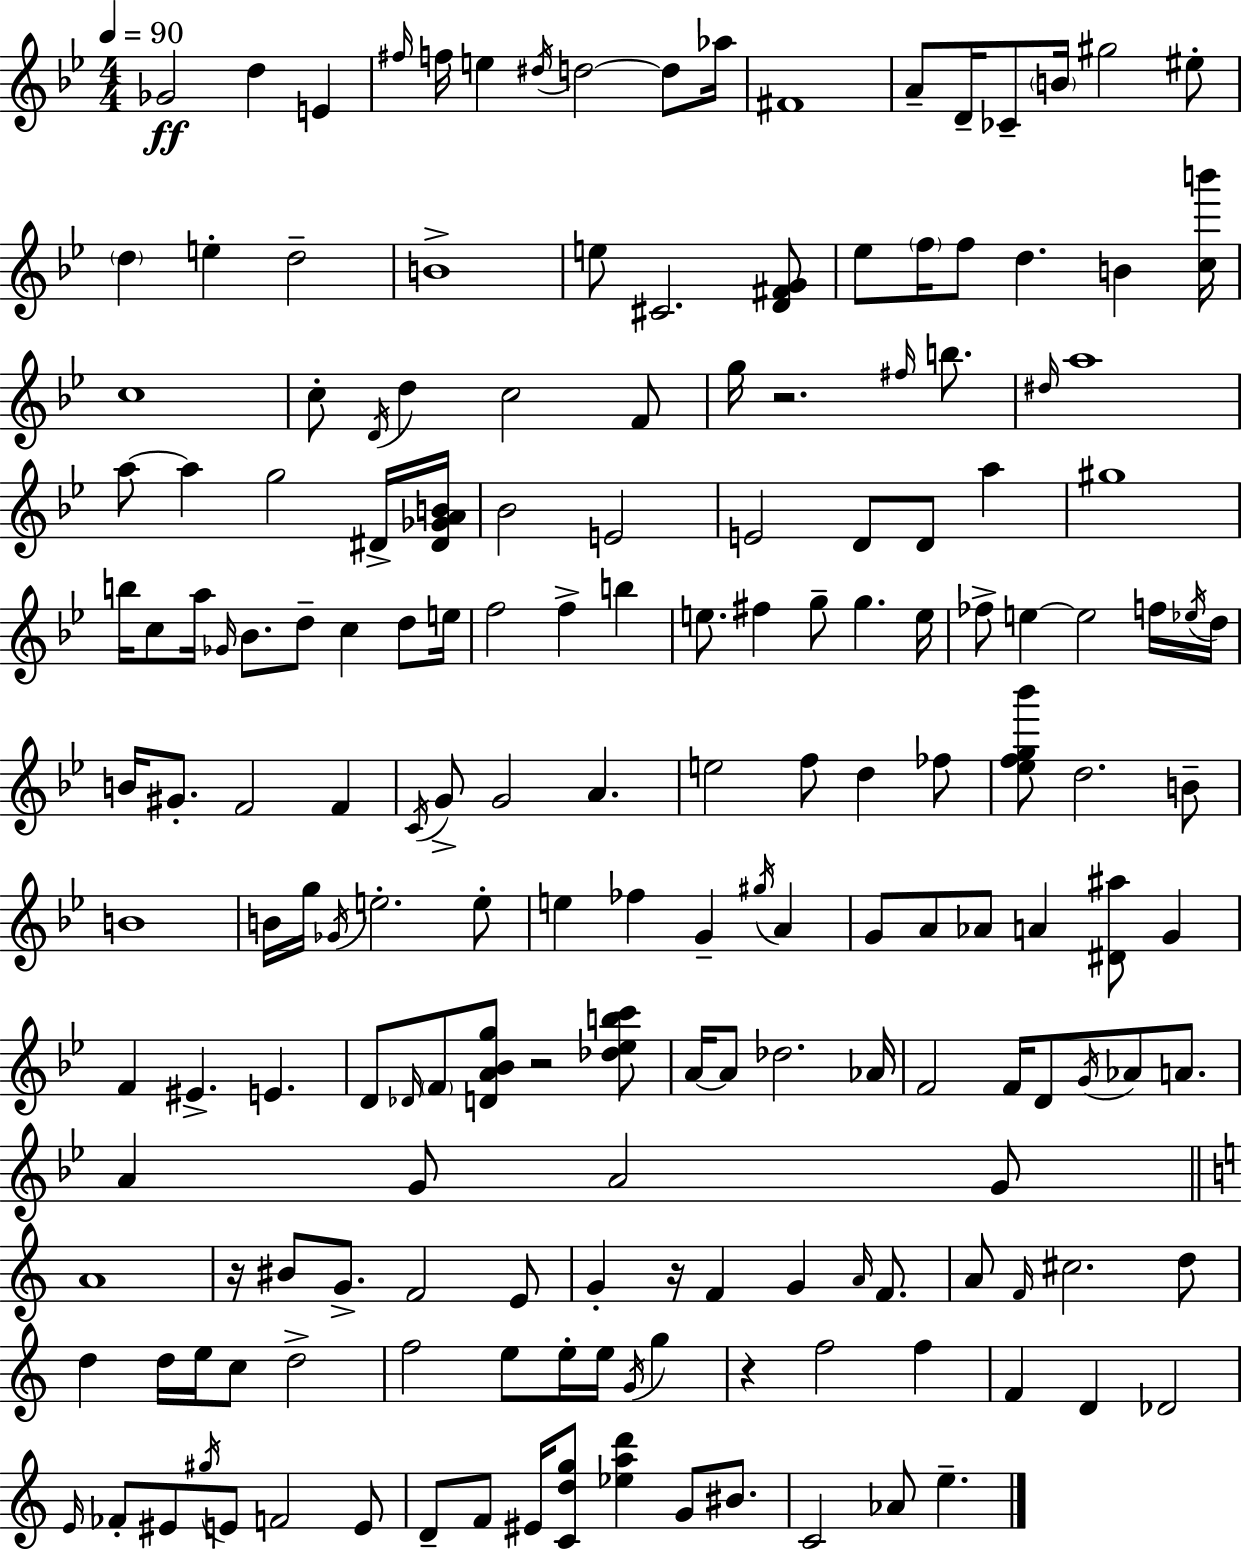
X:1
T:
M:4/4
L:1/8
Q:1/4=90
K:Gm
!ff!_G4 d2 =E2 | {^f/2} =f/2 =e2 {/^d/2} =d4- =d _a/2 | ^F8 | !tenuto!A !tenuto!D/2 !tenuto!_C =B/2 ^g4 .^e |
d2 .=e2 !tenuto!d4 | !accent!=B8 | =e ^C6 [D^FG] | e f/2 f d3 =B2 [c=b']/2 |
c8 | .c {/D/2} d2 c4 F | g/2 z6 {^f/2} =b3/2 | {^d/2} a8 |
a- a2 g4 !accent!^D/2 [^D_GA=B]/2 | B4 =E4 | =E4 D D a2 | ^g8 |
=b/2 c a/2 {_G/2} _B3/2 !tenuto!d c2 d =e/2 | f4 !accent!f2 =b2 | =e3/2 ^f2 !tenuto!g g3 =e/2 | !accent!_f =e2- =e4 =f/2 {/_e/2} d/2 |
=B/2 .^G3/2 F4 F2 | {/C/2} !accent!G G4 A3 | =e4 f d2 _f | [efgb'] d6 !tenuto!=B |
=B8 | =B/2 g/2 {/_G/2} .=e6 .=e | =e2 _f2 !tenuto!G2 {/^g/2} A2 | G A _A =A2 [^D^a] G2 |
F2 !accent!^E3 =E3 | D {_D/2} F [=DABg] z4 [_de=bc'] | A/2- A _d6 _A/2 | F4 F/2 D {/G/2} _A =A3/2 |
A2 G A4 G ||
K:C
A8 | z/2 ^B !accent!G3/2 F4 E | .G2 z/2 F2 G2 {A/2} F3/2 | A {F/2} ^c6 d |
d2 d/2 e/2 c !accent!d4 | f4 e .e/2 e/2 {/G/2} g2 | z2 f4 f2 | F2 D2 _D4 |
{E/2} ._F ^E {/^g/2} =E =F4 =E | !tenuto!D F ^E/2 [Cdg] [_ead']2 G ^B3/2 | C4 _A !tenuto!e3 |]